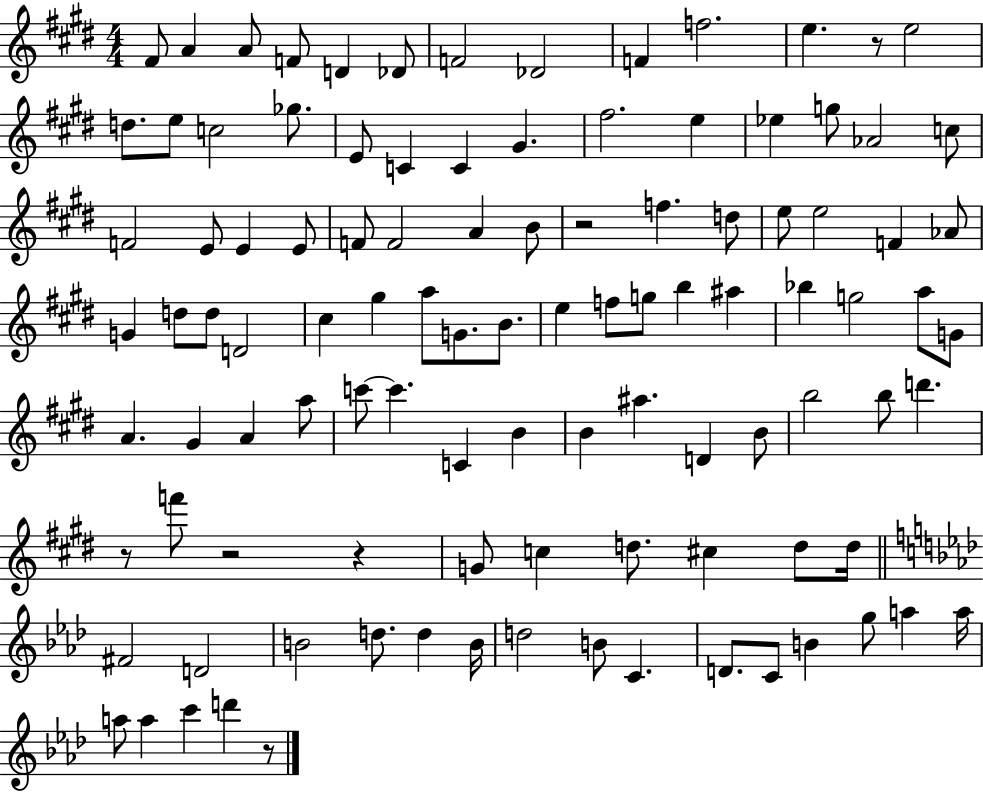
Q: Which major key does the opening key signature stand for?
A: E major